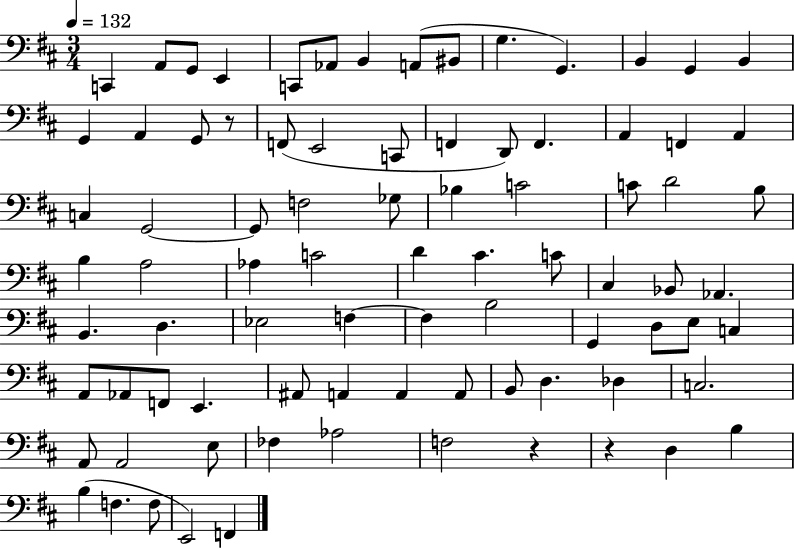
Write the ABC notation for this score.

X:1
T:
M:3/4
L:1/8
Q:1/4=132
K:D clef=bass
=C,,2 A,, G,, E,,2 | =C,, _A,, B,,2 (=A,, ^B,, | G,3 G,,3) | B,,2 G,,2 B,,2 |
G,,2 A,,2 G,, z | (=F,, E,,4 =C,, | =F,,2 D,,) =F,,3 | A,,2 =F,,2 A,,2 |
=C,2 G,,4- | G,, =F,4 _G, | _B,2 =C4 | =C D4 B, |
B,2 A,4 | _A,2 =C4 | D2 C3 =C | C,2 _B,, _A,,3 |
B,,3 D,3 | _E,4 =F,2- | =F,2 B,4 | G,,2 D, E, =C,2 |
A,, _A,, =F,, E,,3 | ^A,, =A,,2 =A,,2 =A,, | B,, D,3 _D,2 | =C,6 |
A,, A,,4 E, | _F,2 _A,4 | =F,4 z2 | z2 D,2 B,2 |
(B,2 =F,3 =F, | E,,4) =F,,2 |]